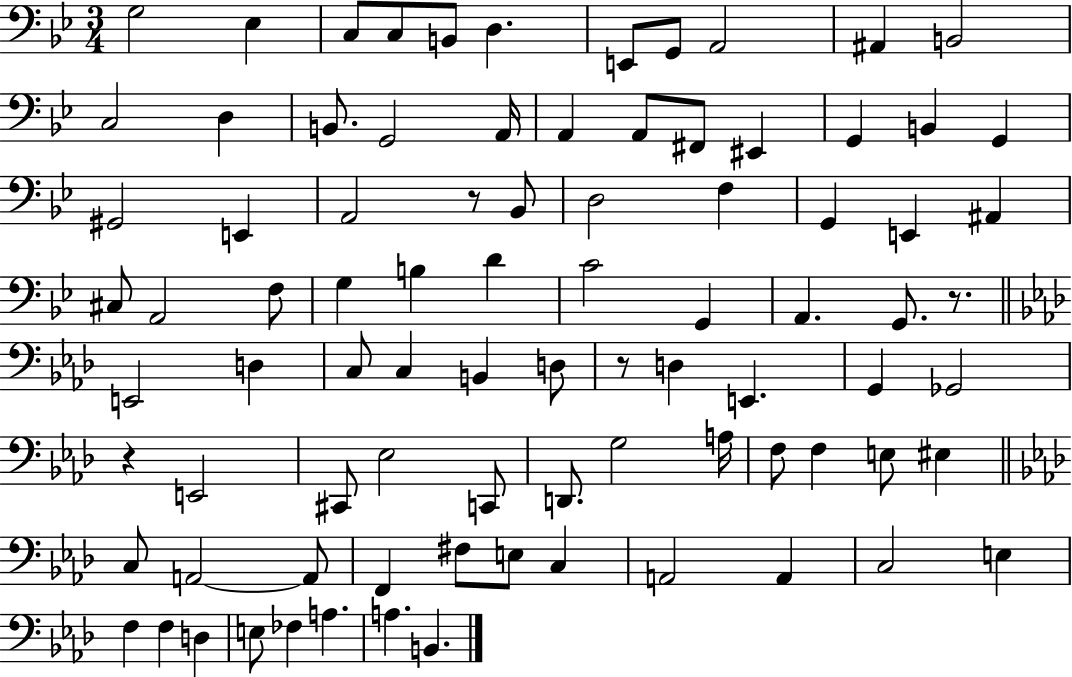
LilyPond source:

{
  \clef bass
  \numericTimeSignature
  \time 3/4
  \key bes \major
  g2 ees4 | c8 c8 b,8 d4. | e,8 g,8 a,2 | ais,4 b,2 | \break c2 d4 | b,8. g,2 a,16 | a,4 a,8 fis,8 eis,4 | g,4 b,4 g,4 | \break gis,2 e,4 | a,2 r8 bes,8 | d2 f4 | g,4 e,4 ais,4 | \break cis8 a,2 f8 | g4 b4 d'4 | c'2 g,4 | a,4. g,8. r8. | \break \bar "||" \break \key f \minor e,2 d4 | c8 c4 b,4 d8 | r8 d4 e,4. | g,4 ges,2 | \break r4 e,2 | cis,8 ees2 c,8 | d,8. g2 a16 | f8 f4 e8 eis4 | \break \bar "||" \break \key aes \major c8 a,2~ a,8 | f,4 fis8 e8 c4 | a,2 a,4 | c2 e4 | \break f4 f4 d4 | e8 fes4 a4. | a4. b,4. | \bar "|."
}